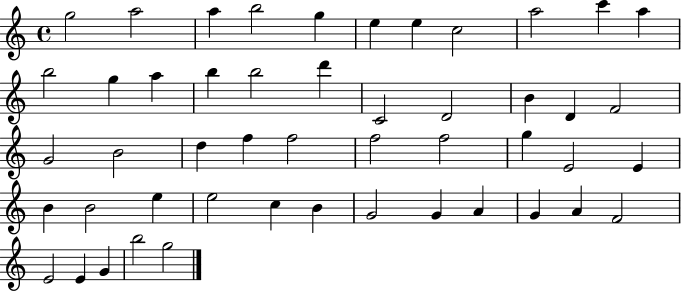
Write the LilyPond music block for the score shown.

{
  \clef treble
  \time 4/4
  \defaultTimeSignature
  \key c \major
  g''2 a''2 | a''4 b''2 g''4 | e''4 e''4 c''2 | a''2 c'''4 a''4 | \break b''2 g''4 a''4 | b''4 b''2 d'''4 | c'2 d'2 | b'4 d'4 f'2 | \break g'2 b'2 | d''4 f''4 f''2 | f''2 f''2 | g''4 e'2 e'4 | \break b'4 b'2 e''4 | e''2 c''4 b'4 | g'2 g'4 a'4 | g'4 a'4 f'2 | \break e'2 e'4 g'4 | b''2 g''2 | \bar "|."
}